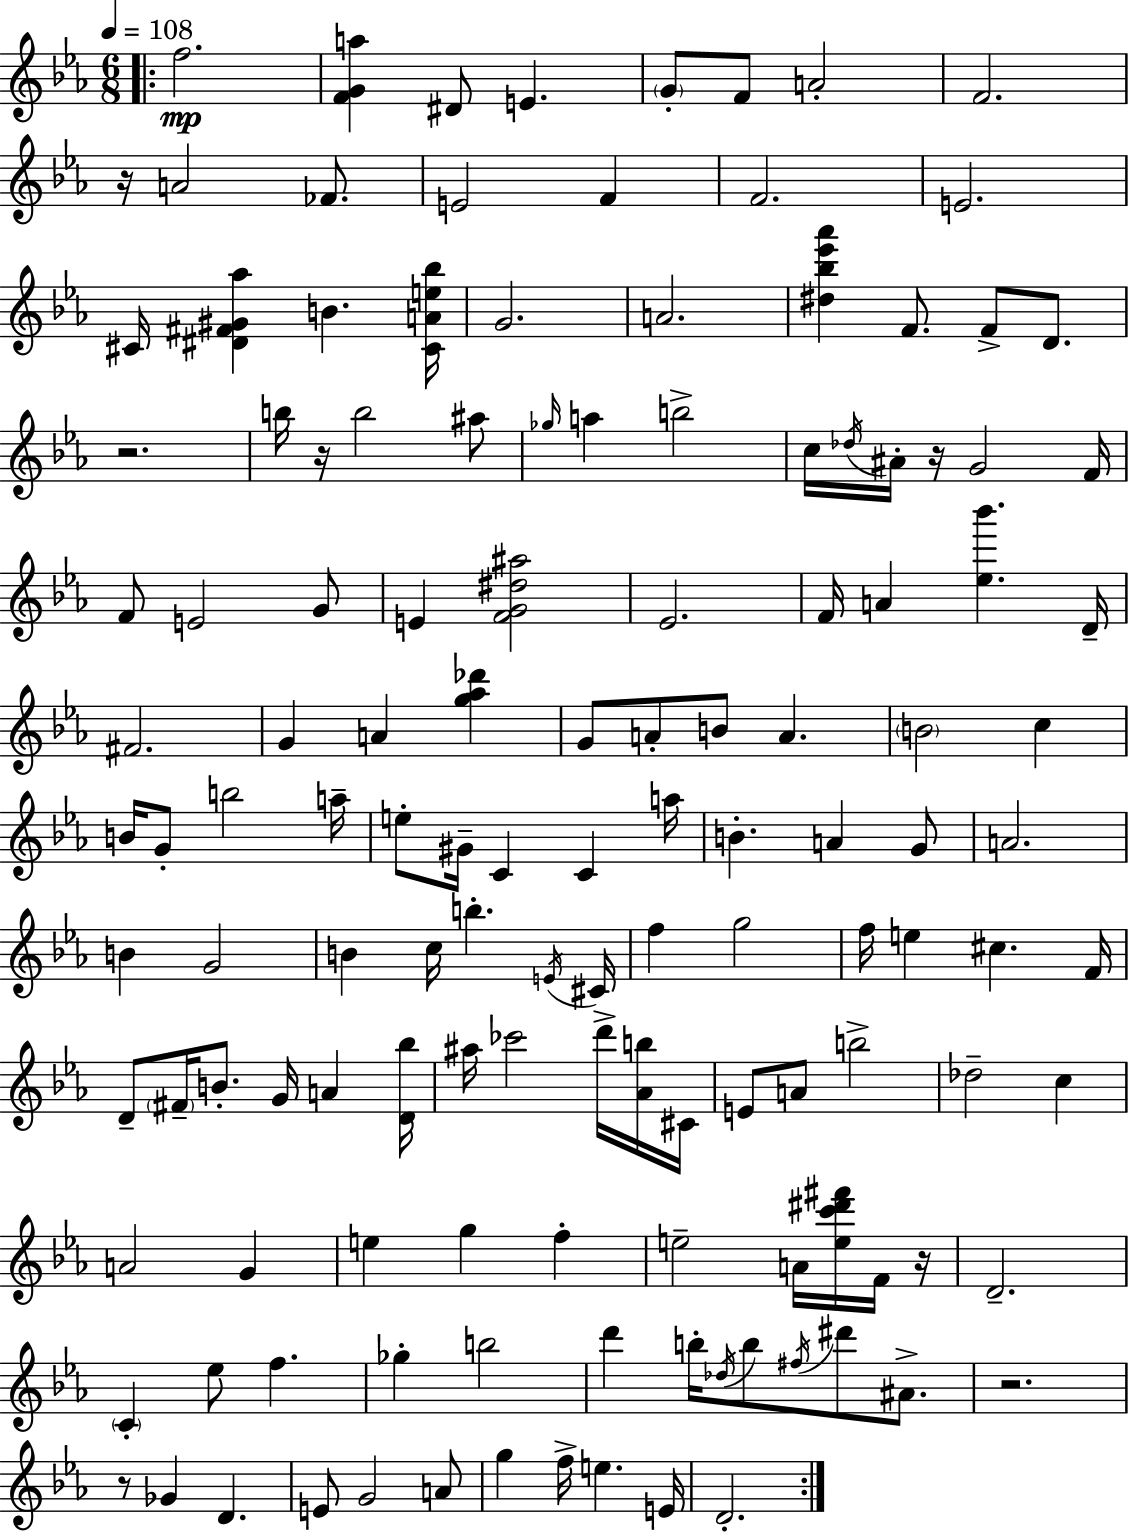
F5/h. [F4,G4,A5]/q D#4/e E4/q. G4/e F4/e A4/h F4/h. R/s A4/h Fb4/e. E4/h F4/q F4/h. E4/h. C#4/s [D#4,F#4,G#4,Ab5]/q B4/q. [C#4,A4,E5,Bb5]/s G4/h. A4/h. [D#5,Bb5,Eb6,Ab6]/q F4/e. F4/e D4/e. R/h. B5/s R/s B5/h A#5/e {Gb5/s} A5/q B5/h C5/s {Db5/s} A#4/s R/s G4/h F4/s F4/e E4/h G4/e E4/q [F4,G4,D#5,A#5]/h Eb4/h. F4/s A4/q [Eb5,Bb6]/q. D4/s F#4/h. G4/q A4/q [G5,Ab5,Db6]/q G4/e A4/e B4/e A4/q. B4/h C5/q B4/s G4/e B5/h A5/s E5/e G#4/s C4/q C4/q A5/s B4/q. A4/q G4/e A4/h. B4/q G4/h B4/q C5/s B5/q. {E4/s} C#4/s F5/q G5/h F5/s E5/q C#5/q. F4/s D4/e F#4/s B4/e. G4/s A4/q [D4,Bb5]/s A#5/s Cb6/h D6/s [Ab4,B5]/s C#4/s E4/e A4/e B5/h Db5/h C5/q A4/h G4/q E5/q G5/q F5/q E5/h A4/s [E5,C6,D#6,F#6]/s F4/s R/s D4/h. C4/q Eb5/e F5/q. Gb5/q B5/h D6/q B5/s {Db5/s} B5/e {F#5/s} D#6/e A#4/e. R/h. R/e Gb4/q D4/q. E4/e G4/h A4/e G5/q F5/s E5/q. E4/s D4/h.